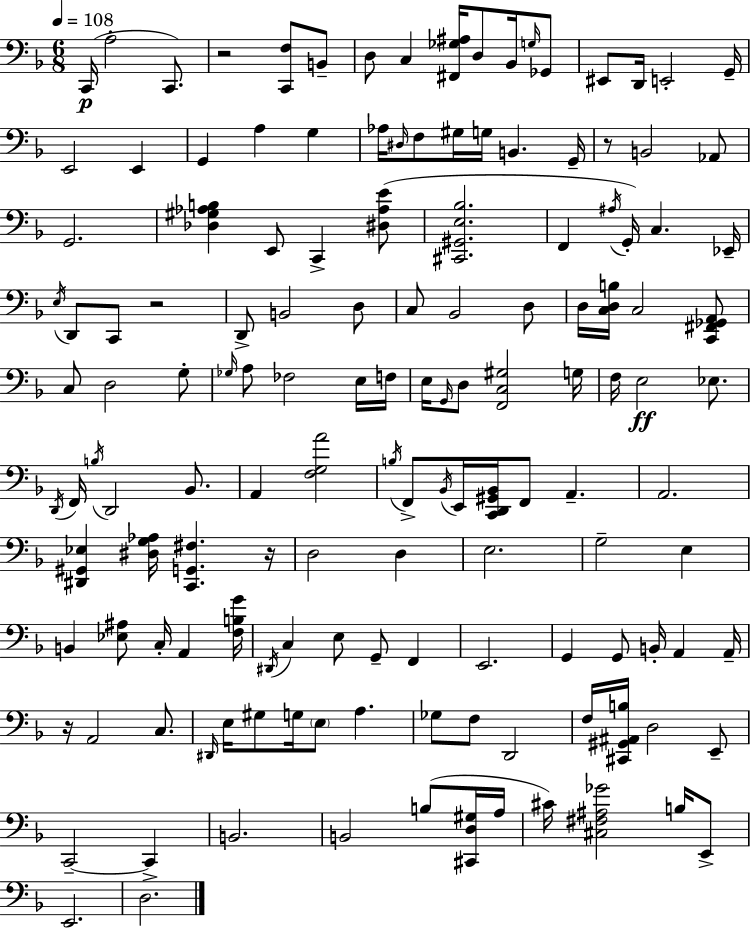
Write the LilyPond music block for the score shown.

{
  \clef bass
  \numericTimeSignature
  \time 6/8
  \key f \major
  \tempo 4 = 108
  c,16(\p a2-. c,8.) | r2 <c, f>8 b,8-- | d8 c4 <fis, ges ais>16 d8 bes,16 \grace { g16 } ges,8 | eis,8 d,16 e,2-. g,16-- | \break e,2 e,4 | g,4 a4 g4 | aes16 \grace { dis16 } f8 gis16 g16 b,4. g,16-- | r8 b,2 aes,8 | \break g,2. | <des gis aes b>4 e,8 c,4-> <dis aes e'>8( | <cis, gis, e bes>2. | f,4 \acciaccatura { ais16 }) g,16-. c4. ees,16-- | \break \acciaccatura { e16 } d,8 c,8 r2 | d,8-> b,2 d8 | c8 bes,2 d8 | d16 <c d b>16 c2 <c, fis, ges, a,>8 | \break c8 d2 g8-. | \grace { ges16 } a8 fes2 e16 f16 | e16 \grace { g,16 } d8 <f, c gis>2 g16 | f16 e2\ff ees8. | \break \acciaccatura { d,16 } f,16 \acciaccatura { b16 } d,2 bes,8. | a,4 <f g a'>2 | \acciaccatura { b16 } f,8-> \acciaccatura { bes,16 } e,16 <c, d, gis, bes,>16 f,8 a,4.-- | a,2. | \break <dis, gis, ees>4 <dis g aes>16 <c, g, fis>4. r16 | d2 d4 | e2. | g2-- e4 | \break b,4 <ees ais>8 c16-. a,4 <f b g'>16 | \acciaccatura { dis,16 } c4 e8 g,8-- f,4 | e,2. | g,4 g,8 b,16-. a,4 a,16-- | \break r16 a,2 c8. | \grace { dis,16 } e16 gis8 g16 \parenthesize e8 a4. | ges8 f8 d,2 | f16 <cis, gis, ais, b>16 d2 e,8-- | \break c,2--~ c,4-> | b,2. | b,2 b8( <cis, d gis>16 a16 | cis'16) <cis fis ais ges'>2 b16 e,8-> | \break e,2. | d2. | \bar "|."
}